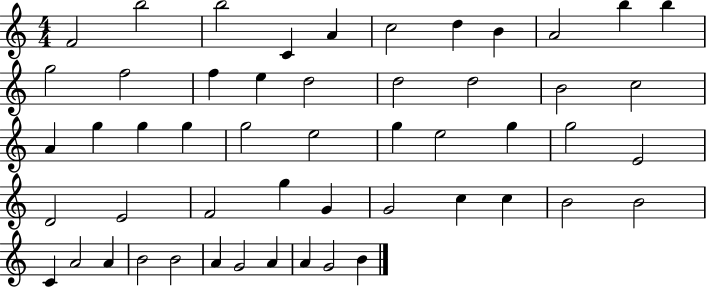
F4/h B5/h B5/h C4/q A4/q C5/h D5/q B4/q A4/h B5/q B5/q G5/h F5/h F5/q E5/q D5/h D5/h D5/h B4/h C5/h A4/q G5/q G5/q G5/q G5/h E5/h G5/q E5/h G5/q G5/h E4/h D4/h E4/h F4/h G5/q G4/q G4/h C5/q C5/q B4/h B4/h C4/q A4/h A4/q B4/h B4/h A4/q G4/h A4/q A4/q G4/h B4/q